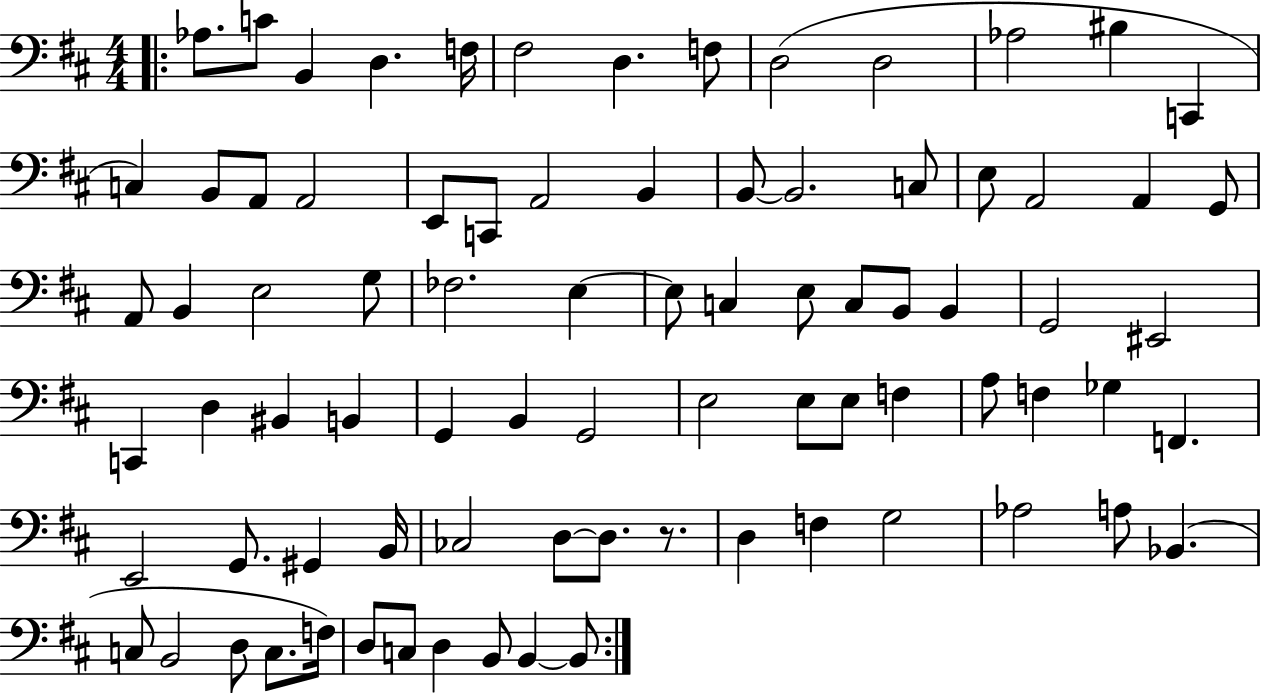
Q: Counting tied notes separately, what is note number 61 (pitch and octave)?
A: B2